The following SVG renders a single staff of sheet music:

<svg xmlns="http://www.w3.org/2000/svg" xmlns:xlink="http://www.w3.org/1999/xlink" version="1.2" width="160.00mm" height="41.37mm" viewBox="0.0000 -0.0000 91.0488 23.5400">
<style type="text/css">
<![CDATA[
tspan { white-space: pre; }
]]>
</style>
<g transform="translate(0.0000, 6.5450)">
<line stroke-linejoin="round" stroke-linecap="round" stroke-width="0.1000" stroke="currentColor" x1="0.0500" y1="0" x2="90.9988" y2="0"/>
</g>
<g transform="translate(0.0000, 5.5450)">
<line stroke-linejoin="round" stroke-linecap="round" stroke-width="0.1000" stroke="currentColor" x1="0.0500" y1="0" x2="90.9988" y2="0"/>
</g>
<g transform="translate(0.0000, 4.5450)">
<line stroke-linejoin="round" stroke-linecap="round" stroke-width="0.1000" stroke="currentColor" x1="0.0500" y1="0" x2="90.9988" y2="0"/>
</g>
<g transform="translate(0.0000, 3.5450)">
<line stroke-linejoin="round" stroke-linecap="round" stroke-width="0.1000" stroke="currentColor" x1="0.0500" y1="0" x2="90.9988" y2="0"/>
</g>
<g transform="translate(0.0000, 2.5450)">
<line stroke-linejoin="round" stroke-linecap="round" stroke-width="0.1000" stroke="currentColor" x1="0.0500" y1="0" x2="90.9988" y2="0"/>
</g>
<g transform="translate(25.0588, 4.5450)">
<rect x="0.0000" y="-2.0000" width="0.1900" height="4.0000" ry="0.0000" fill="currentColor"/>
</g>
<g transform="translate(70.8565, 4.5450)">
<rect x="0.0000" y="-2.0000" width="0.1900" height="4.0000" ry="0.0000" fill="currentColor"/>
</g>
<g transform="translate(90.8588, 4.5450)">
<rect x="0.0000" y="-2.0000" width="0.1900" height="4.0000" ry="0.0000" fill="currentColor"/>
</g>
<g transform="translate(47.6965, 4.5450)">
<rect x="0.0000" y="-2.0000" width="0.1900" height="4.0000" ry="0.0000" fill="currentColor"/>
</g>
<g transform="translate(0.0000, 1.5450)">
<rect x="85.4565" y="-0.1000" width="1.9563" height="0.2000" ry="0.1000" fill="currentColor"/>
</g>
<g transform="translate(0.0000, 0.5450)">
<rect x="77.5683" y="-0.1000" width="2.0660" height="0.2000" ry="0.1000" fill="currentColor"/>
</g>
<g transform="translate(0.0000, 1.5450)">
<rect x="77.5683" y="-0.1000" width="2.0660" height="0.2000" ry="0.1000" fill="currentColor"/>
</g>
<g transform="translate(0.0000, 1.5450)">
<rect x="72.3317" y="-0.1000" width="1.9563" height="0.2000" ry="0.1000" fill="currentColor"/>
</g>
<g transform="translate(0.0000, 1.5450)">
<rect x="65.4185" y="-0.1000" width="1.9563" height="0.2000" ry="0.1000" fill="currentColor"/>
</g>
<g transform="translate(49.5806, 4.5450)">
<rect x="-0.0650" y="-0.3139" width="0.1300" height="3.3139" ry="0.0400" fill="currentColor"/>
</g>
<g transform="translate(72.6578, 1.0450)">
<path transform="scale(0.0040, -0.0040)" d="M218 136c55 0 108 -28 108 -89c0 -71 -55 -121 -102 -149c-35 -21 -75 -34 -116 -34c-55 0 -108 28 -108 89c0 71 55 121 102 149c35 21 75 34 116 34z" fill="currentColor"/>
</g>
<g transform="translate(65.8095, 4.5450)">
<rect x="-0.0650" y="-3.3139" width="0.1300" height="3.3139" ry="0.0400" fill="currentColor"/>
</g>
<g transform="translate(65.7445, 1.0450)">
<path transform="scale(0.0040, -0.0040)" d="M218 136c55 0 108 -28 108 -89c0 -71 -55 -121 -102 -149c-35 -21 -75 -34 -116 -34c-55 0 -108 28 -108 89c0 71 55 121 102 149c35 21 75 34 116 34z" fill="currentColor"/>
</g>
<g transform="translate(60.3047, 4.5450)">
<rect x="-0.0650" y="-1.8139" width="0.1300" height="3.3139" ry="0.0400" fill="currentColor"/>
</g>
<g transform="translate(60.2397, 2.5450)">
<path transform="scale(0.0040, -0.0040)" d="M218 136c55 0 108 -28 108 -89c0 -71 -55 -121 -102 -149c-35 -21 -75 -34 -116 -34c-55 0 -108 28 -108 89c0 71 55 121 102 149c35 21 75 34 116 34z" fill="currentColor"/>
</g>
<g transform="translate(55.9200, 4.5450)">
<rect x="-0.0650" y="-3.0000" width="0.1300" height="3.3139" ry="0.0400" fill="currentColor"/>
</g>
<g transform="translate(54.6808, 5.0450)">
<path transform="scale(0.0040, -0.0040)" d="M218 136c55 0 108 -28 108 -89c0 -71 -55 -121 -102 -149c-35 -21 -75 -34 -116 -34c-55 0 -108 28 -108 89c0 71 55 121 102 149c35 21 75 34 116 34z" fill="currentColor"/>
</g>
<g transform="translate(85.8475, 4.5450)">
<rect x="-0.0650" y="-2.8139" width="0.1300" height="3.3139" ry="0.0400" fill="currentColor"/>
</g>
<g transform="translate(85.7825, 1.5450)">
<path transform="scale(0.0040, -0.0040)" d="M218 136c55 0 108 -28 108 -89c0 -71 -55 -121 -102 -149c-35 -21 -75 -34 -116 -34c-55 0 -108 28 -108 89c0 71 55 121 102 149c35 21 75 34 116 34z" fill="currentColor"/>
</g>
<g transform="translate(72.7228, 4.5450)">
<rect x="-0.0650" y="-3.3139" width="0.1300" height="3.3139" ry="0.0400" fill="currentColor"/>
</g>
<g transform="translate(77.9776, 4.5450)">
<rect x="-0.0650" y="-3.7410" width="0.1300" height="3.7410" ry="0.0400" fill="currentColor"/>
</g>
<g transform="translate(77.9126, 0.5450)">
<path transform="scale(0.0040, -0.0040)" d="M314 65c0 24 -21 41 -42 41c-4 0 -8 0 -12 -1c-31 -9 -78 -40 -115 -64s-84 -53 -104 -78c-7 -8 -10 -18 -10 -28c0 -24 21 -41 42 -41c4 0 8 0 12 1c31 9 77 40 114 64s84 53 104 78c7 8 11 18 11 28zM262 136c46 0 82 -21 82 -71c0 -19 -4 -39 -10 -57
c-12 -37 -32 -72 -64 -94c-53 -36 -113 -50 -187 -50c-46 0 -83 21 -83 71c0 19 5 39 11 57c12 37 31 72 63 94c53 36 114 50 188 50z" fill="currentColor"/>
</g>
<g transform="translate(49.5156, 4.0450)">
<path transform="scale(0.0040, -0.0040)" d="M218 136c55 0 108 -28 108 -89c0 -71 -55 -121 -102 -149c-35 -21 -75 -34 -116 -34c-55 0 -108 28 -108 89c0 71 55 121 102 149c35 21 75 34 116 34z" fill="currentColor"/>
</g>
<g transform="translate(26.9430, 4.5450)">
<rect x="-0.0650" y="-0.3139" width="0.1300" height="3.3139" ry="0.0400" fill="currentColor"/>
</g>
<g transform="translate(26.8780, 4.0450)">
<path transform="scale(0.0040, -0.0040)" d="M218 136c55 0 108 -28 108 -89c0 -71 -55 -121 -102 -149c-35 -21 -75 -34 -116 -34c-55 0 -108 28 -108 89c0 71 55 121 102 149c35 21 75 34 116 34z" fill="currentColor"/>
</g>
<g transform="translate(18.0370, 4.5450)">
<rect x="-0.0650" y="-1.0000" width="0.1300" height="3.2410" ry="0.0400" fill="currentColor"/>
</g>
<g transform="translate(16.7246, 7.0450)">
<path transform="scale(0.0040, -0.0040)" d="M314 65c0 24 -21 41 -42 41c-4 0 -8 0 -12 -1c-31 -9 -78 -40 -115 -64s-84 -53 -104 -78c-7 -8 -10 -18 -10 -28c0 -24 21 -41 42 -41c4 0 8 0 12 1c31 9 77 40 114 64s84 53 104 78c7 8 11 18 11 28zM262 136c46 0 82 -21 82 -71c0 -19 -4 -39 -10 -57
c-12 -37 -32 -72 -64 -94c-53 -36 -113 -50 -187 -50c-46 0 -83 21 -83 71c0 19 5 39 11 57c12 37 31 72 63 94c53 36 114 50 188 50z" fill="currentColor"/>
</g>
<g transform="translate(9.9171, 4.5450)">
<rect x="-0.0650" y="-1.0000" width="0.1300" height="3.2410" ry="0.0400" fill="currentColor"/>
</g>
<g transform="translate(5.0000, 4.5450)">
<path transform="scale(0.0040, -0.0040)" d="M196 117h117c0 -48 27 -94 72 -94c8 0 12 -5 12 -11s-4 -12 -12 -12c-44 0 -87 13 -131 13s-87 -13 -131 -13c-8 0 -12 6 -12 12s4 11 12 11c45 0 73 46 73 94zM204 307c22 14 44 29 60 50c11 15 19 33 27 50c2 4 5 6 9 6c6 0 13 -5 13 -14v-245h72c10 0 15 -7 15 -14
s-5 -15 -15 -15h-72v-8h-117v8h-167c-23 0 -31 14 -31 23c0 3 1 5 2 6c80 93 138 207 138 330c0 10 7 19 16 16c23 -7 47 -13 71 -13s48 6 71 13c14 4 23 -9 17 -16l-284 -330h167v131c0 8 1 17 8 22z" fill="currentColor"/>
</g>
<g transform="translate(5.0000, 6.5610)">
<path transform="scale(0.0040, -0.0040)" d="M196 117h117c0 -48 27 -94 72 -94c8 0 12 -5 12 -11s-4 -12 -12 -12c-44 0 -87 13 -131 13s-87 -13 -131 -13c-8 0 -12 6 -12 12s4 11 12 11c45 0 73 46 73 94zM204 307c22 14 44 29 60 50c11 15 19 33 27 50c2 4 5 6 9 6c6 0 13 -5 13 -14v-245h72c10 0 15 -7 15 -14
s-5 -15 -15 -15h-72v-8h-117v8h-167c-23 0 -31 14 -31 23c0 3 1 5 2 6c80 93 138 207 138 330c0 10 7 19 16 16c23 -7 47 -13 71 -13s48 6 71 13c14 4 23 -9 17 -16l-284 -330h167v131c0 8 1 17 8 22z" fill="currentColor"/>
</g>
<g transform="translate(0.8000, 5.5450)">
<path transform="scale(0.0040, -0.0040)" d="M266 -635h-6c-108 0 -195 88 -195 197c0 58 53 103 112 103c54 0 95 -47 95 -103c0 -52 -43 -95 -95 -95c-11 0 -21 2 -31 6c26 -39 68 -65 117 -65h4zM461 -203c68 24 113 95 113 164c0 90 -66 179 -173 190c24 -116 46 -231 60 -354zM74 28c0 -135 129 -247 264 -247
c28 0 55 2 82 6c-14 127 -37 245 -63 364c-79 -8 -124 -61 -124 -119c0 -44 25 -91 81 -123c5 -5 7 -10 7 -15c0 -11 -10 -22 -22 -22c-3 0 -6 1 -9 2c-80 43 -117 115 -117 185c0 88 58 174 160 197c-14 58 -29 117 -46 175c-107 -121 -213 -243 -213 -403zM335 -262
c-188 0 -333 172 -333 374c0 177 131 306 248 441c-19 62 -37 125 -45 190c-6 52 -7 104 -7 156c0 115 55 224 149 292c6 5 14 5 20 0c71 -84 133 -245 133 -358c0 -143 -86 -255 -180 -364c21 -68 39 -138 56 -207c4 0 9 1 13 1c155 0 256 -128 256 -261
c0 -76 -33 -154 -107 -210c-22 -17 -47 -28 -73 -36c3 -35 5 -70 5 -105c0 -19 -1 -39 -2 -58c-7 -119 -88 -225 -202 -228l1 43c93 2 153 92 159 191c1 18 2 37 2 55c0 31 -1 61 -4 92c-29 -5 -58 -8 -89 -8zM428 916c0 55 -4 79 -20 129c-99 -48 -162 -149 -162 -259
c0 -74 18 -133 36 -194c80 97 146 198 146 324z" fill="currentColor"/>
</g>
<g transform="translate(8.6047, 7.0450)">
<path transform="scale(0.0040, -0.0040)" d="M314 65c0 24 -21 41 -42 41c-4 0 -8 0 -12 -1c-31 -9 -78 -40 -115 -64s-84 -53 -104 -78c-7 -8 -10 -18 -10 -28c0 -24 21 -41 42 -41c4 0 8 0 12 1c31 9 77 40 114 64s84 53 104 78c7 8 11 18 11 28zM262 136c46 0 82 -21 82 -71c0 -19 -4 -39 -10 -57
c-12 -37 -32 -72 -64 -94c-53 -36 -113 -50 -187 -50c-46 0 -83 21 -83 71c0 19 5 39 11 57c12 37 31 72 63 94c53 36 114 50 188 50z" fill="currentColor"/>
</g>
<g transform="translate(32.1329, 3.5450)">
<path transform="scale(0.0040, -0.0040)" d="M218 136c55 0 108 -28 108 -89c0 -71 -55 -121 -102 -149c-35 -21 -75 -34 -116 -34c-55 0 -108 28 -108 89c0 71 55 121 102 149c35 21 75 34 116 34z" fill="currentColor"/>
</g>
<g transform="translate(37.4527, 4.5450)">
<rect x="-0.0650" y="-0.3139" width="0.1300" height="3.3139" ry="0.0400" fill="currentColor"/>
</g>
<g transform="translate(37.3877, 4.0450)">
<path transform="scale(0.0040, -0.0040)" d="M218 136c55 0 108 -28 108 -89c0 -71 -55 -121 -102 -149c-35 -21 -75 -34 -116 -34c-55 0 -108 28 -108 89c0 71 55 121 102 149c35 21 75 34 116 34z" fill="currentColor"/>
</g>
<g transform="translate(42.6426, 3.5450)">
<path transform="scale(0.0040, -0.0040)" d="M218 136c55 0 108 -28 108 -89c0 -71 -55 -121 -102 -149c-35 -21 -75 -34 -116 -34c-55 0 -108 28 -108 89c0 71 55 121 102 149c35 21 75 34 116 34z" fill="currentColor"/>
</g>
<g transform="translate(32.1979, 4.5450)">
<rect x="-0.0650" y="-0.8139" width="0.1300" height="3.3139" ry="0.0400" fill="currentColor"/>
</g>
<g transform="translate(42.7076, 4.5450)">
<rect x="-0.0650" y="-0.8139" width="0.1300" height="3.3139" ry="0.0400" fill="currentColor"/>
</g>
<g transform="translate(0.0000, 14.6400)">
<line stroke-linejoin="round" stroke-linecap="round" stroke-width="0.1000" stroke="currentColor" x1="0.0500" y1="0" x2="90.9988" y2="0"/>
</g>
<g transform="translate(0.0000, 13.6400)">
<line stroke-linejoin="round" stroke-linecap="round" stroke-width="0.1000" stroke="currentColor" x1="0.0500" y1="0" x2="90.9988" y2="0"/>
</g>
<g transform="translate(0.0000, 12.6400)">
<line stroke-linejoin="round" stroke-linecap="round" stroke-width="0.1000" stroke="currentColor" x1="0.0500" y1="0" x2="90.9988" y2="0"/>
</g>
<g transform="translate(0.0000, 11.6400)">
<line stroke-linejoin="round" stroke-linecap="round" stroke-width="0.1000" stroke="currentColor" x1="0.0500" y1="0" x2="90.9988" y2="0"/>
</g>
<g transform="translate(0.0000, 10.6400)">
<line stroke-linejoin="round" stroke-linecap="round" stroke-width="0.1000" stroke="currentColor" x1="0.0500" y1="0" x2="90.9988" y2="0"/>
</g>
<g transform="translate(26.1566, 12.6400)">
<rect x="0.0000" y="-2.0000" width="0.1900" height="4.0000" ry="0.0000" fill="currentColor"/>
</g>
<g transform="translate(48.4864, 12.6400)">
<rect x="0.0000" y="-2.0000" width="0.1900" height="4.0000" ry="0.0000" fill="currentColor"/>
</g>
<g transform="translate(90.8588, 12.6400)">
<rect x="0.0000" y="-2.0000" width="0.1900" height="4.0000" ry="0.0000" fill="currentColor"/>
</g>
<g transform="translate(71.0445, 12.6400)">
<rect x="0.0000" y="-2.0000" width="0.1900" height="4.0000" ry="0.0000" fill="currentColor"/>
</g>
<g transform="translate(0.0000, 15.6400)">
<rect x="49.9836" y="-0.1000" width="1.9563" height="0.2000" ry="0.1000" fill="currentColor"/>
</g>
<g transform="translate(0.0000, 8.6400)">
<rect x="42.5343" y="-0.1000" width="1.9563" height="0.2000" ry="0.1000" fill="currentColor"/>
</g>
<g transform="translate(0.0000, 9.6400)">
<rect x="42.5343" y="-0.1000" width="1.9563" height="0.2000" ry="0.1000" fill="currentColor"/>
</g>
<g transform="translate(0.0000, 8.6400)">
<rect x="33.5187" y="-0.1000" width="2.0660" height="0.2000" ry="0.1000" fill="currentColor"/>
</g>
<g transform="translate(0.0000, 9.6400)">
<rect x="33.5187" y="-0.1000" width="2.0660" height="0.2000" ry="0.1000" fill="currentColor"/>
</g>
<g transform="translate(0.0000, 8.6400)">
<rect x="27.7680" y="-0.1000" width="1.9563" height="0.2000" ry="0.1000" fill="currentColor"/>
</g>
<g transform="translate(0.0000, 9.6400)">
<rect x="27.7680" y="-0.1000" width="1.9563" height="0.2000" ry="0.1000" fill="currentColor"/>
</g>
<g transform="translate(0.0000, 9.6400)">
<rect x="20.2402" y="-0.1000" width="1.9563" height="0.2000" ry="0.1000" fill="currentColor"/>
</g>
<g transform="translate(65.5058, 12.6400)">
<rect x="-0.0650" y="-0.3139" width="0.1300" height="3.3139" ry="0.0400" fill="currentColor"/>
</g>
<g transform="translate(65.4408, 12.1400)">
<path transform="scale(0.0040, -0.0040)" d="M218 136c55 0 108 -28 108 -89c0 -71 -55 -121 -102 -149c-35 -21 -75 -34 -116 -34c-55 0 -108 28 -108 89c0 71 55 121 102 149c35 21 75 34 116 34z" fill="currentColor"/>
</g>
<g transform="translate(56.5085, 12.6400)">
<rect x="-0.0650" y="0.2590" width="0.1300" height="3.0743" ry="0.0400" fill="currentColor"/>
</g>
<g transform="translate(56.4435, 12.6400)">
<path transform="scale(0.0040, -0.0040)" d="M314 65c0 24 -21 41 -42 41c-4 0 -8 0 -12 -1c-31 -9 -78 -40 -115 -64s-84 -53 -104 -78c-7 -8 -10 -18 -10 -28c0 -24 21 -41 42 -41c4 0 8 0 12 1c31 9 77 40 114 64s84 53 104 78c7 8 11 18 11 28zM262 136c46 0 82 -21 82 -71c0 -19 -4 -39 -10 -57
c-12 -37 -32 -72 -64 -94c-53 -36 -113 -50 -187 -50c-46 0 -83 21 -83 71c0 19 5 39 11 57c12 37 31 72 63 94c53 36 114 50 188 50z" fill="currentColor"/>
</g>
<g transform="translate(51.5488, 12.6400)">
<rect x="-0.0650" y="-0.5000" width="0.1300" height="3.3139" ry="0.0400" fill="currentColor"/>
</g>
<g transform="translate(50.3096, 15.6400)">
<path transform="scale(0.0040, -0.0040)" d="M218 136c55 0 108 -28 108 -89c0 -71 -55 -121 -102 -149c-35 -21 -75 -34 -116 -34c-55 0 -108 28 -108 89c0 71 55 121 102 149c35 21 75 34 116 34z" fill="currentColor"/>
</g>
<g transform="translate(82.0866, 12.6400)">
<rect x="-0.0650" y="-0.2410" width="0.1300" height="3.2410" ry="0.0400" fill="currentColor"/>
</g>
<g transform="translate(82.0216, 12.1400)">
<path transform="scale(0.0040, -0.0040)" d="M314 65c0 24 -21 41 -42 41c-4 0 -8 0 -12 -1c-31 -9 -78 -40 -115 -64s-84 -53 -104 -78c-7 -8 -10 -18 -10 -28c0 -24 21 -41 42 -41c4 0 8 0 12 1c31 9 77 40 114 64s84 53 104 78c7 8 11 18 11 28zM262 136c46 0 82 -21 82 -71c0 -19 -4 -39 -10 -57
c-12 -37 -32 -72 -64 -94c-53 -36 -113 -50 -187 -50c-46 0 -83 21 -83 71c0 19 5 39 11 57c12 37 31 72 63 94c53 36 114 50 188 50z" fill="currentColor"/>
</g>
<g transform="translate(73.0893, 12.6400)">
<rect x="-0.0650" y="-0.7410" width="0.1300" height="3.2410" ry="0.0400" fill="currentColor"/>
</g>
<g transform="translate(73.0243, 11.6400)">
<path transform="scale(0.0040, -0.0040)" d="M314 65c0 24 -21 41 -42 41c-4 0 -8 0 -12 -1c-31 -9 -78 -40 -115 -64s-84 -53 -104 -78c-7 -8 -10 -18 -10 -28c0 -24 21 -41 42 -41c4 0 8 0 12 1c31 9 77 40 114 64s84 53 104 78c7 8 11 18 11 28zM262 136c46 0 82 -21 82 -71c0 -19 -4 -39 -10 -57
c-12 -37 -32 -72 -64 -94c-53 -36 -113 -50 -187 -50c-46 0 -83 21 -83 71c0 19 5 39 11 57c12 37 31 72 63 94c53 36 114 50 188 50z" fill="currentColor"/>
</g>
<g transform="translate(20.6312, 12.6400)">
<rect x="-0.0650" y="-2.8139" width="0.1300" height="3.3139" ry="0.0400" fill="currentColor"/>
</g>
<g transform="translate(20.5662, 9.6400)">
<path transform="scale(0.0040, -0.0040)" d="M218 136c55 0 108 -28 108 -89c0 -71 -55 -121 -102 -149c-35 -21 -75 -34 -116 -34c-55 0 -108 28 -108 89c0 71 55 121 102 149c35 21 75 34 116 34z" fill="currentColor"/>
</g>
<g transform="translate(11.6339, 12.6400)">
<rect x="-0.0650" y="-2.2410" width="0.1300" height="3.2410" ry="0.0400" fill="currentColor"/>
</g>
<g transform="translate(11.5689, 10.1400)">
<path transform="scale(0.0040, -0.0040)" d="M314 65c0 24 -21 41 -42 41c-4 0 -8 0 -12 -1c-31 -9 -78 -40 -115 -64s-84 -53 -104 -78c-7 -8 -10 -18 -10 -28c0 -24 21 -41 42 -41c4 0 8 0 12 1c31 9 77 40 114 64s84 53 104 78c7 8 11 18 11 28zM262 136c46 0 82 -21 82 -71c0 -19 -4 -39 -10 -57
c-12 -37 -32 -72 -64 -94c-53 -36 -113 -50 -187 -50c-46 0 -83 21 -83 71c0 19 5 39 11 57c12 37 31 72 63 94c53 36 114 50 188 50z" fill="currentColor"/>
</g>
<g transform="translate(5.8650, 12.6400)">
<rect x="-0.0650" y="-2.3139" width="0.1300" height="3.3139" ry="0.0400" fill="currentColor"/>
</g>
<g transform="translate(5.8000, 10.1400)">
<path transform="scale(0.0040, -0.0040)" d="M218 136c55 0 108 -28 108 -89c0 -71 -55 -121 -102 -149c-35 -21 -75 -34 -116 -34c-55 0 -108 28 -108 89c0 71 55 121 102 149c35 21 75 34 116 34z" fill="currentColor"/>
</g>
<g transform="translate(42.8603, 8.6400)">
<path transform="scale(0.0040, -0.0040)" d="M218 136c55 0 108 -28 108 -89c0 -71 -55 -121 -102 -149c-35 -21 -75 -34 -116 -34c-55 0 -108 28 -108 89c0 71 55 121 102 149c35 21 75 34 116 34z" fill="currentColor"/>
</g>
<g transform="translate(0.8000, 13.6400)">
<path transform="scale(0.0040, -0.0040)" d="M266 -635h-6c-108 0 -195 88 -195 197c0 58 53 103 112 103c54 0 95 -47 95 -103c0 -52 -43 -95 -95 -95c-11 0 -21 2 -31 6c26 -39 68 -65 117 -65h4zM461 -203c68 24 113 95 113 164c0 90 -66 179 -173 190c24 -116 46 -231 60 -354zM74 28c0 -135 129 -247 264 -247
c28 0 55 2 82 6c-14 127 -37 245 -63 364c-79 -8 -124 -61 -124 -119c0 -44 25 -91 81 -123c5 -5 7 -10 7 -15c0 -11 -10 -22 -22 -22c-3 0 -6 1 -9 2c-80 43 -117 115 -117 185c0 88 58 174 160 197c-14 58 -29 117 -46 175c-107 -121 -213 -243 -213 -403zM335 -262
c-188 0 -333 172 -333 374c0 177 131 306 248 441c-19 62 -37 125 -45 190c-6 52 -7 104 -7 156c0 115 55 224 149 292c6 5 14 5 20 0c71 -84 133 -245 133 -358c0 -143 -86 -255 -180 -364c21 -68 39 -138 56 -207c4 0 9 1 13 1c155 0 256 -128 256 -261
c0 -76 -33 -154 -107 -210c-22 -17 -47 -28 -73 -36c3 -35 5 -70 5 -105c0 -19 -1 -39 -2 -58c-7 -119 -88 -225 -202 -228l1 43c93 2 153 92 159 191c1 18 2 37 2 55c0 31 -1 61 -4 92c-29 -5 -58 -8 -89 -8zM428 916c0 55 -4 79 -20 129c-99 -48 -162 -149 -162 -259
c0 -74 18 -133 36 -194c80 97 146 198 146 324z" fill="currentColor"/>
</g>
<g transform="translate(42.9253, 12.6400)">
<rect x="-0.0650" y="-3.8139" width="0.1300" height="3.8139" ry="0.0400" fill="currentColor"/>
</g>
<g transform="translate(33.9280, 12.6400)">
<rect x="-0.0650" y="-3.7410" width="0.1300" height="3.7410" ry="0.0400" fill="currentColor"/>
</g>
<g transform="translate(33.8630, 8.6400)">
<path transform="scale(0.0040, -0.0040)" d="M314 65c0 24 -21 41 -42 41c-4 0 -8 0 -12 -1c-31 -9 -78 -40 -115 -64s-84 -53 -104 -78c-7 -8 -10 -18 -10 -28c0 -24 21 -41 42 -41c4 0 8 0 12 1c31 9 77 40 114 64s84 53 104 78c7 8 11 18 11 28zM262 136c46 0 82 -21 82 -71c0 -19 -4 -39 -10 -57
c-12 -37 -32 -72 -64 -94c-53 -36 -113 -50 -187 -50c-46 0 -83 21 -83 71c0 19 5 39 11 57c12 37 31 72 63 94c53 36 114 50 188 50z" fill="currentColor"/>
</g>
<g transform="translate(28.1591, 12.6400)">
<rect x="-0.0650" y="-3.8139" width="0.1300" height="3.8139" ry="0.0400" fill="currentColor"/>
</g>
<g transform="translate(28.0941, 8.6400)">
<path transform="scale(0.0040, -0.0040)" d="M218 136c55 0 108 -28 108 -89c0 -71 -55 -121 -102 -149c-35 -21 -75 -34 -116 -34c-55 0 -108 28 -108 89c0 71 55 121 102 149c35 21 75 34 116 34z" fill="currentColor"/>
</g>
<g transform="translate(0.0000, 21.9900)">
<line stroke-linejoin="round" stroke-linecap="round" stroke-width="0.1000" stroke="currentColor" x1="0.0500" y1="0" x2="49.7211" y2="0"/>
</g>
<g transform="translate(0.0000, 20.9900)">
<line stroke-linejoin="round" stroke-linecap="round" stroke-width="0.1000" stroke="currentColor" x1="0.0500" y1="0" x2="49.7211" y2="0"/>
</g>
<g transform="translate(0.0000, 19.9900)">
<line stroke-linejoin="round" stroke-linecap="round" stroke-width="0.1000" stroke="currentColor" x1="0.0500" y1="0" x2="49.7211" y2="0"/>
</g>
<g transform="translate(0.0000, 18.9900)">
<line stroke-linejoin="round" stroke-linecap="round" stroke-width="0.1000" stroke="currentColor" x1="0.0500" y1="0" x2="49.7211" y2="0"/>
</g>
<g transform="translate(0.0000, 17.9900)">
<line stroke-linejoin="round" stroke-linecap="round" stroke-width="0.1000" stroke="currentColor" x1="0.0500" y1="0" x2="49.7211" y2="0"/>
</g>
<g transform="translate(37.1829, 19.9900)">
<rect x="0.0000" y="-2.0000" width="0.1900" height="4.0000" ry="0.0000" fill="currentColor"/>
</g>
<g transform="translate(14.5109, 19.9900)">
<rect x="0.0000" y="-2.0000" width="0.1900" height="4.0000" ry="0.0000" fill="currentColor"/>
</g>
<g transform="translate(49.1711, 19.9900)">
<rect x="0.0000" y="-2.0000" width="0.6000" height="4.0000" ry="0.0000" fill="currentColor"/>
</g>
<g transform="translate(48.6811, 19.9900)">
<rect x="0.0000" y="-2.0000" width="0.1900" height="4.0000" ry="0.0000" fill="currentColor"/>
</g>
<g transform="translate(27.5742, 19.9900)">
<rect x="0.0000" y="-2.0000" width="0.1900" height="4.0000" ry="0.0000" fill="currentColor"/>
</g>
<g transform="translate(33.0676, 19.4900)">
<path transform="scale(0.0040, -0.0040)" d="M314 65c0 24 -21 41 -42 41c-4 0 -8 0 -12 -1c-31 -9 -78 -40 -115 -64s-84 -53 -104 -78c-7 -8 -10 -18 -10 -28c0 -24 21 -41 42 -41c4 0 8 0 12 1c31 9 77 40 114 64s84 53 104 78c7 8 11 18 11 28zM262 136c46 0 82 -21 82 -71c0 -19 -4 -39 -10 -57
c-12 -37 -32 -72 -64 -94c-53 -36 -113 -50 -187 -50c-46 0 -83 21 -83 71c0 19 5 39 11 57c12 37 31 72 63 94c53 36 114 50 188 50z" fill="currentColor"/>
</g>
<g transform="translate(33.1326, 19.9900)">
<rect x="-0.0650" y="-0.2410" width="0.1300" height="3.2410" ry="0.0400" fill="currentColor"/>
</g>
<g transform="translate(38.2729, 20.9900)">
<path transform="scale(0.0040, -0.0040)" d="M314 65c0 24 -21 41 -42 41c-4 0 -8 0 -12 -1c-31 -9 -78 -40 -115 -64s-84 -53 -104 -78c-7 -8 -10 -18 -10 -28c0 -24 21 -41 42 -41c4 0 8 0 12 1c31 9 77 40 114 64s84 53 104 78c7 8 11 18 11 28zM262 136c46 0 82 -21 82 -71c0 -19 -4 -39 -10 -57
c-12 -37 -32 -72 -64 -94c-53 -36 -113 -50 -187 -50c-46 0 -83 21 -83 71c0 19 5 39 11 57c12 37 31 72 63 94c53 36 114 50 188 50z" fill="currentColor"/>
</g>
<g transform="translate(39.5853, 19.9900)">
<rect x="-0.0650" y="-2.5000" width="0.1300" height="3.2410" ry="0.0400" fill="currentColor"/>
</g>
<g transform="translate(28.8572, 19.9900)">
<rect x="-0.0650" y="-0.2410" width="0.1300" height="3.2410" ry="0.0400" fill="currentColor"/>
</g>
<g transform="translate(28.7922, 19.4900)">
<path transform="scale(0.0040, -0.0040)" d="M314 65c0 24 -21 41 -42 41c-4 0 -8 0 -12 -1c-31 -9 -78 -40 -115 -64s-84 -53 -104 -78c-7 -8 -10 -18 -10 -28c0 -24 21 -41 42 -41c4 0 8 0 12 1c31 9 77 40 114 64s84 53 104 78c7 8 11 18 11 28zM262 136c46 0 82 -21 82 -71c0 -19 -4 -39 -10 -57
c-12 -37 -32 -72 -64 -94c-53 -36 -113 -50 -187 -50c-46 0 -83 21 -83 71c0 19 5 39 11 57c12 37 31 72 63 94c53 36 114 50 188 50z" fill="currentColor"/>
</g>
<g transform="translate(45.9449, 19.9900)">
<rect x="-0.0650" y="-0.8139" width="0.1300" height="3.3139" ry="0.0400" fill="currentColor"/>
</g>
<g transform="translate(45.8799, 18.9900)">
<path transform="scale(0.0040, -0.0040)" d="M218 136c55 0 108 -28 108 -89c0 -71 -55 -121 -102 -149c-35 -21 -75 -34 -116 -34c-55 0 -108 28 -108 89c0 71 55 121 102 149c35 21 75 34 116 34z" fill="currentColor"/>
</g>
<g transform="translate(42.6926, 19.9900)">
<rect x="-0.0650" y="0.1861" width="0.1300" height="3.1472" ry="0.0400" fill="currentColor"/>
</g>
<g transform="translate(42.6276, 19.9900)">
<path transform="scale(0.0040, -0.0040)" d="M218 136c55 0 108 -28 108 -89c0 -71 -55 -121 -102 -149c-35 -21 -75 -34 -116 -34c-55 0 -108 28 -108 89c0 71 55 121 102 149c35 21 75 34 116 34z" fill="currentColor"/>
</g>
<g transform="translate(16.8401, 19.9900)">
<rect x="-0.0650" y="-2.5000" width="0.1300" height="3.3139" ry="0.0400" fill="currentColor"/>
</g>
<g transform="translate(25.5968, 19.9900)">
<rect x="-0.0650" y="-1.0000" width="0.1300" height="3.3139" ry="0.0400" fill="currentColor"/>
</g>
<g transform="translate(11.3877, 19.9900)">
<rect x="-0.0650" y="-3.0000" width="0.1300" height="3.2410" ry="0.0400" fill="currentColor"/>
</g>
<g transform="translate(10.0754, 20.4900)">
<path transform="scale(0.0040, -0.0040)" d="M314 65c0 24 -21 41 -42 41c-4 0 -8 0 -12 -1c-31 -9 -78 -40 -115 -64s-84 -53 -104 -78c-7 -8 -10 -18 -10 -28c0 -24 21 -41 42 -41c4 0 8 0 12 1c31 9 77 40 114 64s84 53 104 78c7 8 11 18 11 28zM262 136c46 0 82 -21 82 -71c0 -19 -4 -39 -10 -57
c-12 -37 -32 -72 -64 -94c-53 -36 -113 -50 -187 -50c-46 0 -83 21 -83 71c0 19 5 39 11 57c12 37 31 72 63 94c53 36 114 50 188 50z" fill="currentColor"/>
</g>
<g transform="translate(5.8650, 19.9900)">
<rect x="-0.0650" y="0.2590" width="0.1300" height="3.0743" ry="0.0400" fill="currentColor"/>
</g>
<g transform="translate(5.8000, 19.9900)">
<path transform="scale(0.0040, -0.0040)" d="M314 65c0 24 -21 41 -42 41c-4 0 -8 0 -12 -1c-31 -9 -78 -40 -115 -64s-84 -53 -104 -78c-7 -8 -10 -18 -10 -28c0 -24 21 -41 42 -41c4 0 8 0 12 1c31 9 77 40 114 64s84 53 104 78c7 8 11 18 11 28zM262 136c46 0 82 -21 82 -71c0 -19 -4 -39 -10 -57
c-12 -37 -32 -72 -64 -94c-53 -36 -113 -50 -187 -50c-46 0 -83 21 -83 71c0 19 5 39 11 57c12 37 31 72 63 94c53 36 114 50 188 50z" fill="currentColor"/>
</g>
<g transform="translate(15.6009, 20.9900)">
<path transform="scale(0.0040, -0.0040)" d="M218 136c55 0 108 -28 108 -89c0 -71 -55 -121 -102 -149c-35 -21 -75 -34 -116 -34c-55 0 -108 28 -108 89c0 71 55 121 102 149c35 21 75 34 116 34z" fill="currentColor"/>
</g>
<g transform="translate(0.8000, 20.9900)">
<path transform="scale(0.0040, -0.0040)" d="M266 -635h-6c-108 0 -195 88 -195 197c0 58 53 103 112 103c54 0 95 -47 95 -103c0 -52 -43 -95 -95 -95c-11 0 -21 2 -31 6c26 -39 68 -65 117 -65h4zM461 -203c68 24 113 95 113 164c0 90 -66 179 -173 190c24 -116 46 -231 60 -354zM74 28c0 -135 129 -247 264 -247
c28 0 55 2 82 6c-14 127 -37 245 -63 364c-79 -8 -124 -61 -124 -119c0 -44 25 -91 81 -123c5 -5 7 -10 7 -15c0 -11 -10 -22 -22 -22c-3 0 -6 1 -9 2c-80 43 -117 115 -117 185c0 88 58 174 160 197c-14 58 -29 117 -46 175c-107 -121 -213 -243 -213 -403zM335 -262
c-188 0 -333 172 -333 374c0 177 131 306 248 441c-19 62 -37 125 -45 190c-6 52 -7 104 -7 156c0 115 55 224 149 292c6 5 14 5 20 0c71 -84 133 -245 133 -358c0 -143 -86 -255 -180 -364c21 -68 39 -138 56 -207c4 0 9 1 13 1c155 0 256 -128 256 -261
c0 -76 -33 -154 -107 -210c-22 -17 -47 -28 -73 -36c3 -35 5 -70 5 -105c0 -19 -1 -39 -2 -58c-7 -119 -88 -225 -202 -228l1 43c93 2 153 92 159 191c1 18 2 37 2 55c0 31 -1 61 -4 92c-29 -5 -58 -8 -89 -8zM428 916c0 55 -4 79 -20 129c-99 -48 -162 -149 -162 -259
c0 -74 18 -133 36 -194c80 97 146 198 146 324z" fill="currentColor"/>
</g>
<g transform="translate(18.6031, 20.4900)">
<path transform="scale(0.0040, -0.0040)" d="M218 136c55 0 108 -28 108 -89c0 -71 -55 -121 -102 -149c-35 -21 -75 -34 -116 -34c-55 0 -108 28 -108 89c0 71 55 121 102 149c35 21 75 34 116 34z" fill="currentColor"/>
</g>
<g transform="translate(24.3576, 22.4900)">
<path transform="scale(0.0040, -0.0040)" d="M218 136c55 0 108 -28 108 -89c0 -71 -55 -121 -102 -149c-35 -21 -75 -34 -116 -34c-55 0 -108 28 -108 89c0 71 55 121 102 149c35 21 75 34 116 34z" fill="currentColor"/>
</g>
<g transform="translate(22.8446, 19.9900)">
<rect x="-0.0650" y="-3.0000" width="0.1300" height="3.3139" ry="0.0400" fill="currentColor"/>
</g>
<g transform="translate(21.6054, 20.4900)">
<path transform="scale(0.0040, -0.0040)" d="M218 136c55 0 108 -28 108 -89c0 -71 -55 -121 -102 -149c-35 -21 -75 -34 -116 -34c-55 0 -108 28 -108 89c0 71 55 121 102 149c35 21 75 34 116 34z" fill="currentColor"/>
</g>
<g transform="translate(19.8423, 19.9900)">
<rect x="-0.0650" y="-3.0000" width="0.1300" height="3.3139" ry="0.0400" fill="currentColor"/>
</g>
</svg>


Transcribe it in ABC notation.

X:1
T:
M:4/4
L:1/8
K:C
D4 D4 | c2 d2 c2 d2 | c2 A2 f2 b2 | b2 c'4 a2 |
g2 g4 a2 | c'2 c'4 c'2 | C2 B4 c2 | d4 c4 |
B4 A4 | G2 A2 A2 D2 | c4 c4 | G4 B2 d2 |]